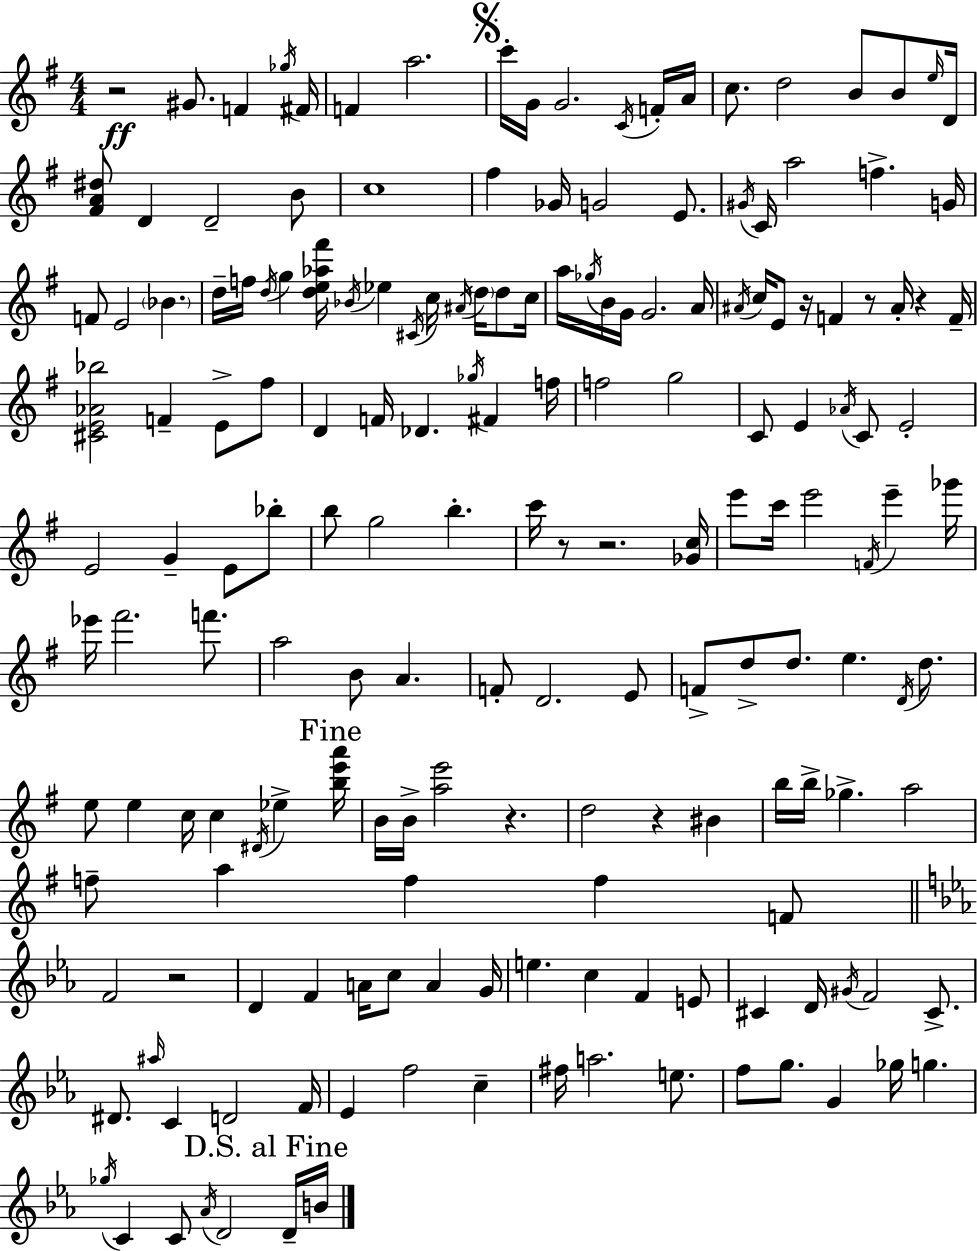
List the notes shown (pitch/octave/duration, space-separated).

R/h G#4/e. F4/q {Gb5/s} F#4/s F4/q A5/h. C6/s G4/s G4/h. {C4/s} F4/s A4/s C5/e. D5/h B4/e B4/e {E5/s} D4/s [F#4,A4,D#5]/e D4/q D4/h B4/e C5/w F#5/q Gb4/s G4/h E4/e. {G#4/s} C4/s A5/h F5/q. G4/s F4/e E4/h Bb4/q. D5/s F5/s {D5/s} G5/q [D5,E5,Ab5,F#6]/s {Bb4/s} Eb5/q {C#4/s} C5/s {A#4/s} D5/s D5/e C5/s A5/s {Gb5/s} B4/s G4/s G4/h. A4/s {A#4/s} C5/s E4/e R/s F4/q R/e A#4/s R/q F4/s [C#4,E4,Ab4,Bb5]/h F4/q E4/e F#5/e D4/q F4/s Db4/q. {Gb5/s} F#4/q F5/s F5/h G5/h C4/e E4/q {Ab4/s} C4/e E4/h E4/h G4/q E4/e Bb5/e B5/e G5/h B5/q. C6/s R/e R/h. [Gb4,C5]/s E6/e C6/s E6/h {F4/s} E6/q Gb6/s Eb6/s F#6/h. F6/e. A5/h B4/e A4/q. F4/e D4/h. E4/e F4/e D5/e D5/e. E5/q. {D4/s} D5/e. E5/e E5/q C5/s C5/q {D#4/s} Eb5/q [B5,E6,A6]/s B4/s B4/s [A5,E6]/h R/q. D5/h R/q B#4/q B5/s B5/s Gb5/q. A5/h F5/e A5/q F5/q F5/q F4/e F4/h R/h D4/q F4/q A4/s C5/e A4/q G4/s E5/q. C5/q F4/q E4/e C#4/q D4/s {G#4/s} F4/h C#4/e. D#4/e. {A#5/s} C4/q D4/h F4/s Eb4/q F5/h C5/q F#5/s A5/h. E5/e. F5/e G5/e. G4/q Gb5/s G5/q. {Gb5/s} C4/q C4/e {Ab4/s} D4/h D4/s B4/s